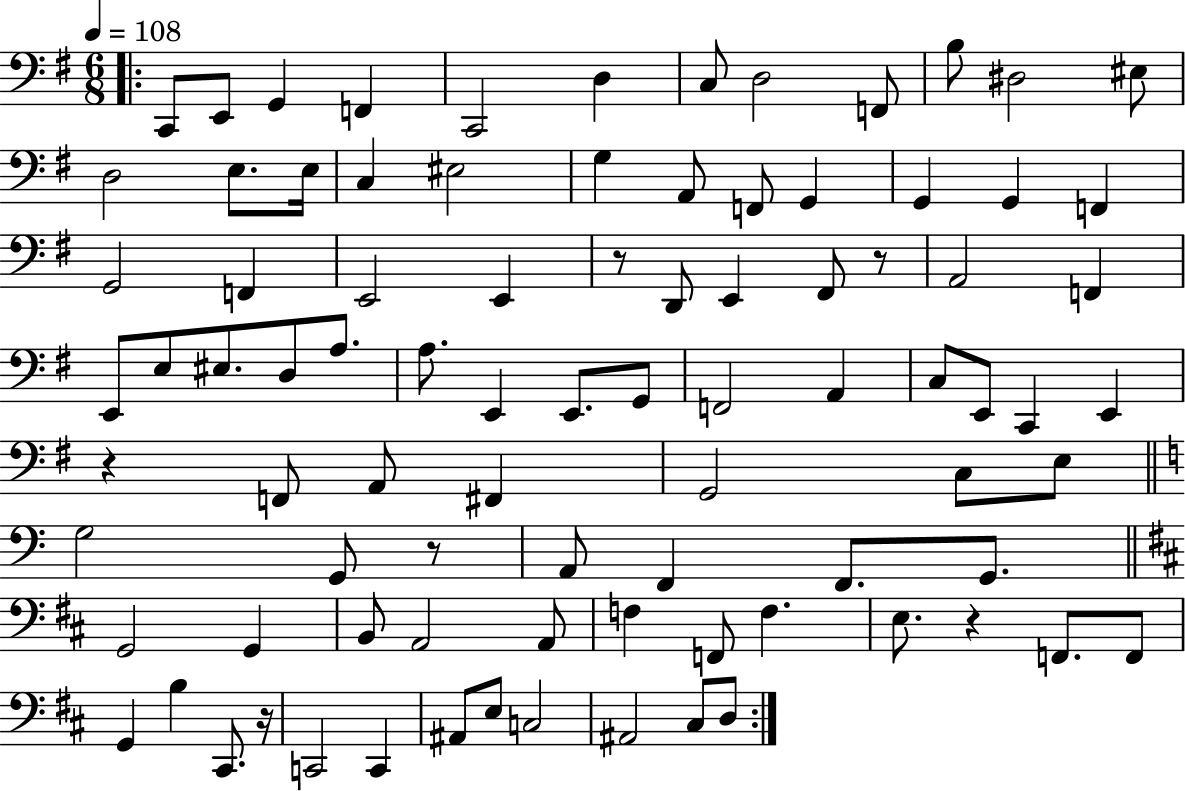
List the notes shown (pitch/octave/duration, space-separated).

C2/e E2/e G2/q F2/q C2/h D3/q C3/e D3/h F2/e B3/e D#3/h E#3/e D3/h E3/e. E3/s C3/q E#3/h G3/q A2/e F2/e G2/q G2/q G2/q F2/q G2/h F2/q E2/h E2/q R/e D2/e E2/q F#2/e R/e A2/h F2/q E2/e E3/e E#3/e. D3/e A3/e. A3/e. E2/q E2/e. G2/e F2/h A2/q C3/e E2/e C2/q E2/q R/q F2/e A2/e F#2/q G2/h C3/e E3/e G3/h G2/e R/e A2/e F2/q F2/e. G2/e. G2/h G2/q B2/e A2/h A2/e F3/q F2/e F3/q. E3/e. R/q F2/e. F2/e G2/q B3/q C#2/e. R/s C2/h C2/q A#2/e E3/e C3/h A#2/h C#3/e D3/e